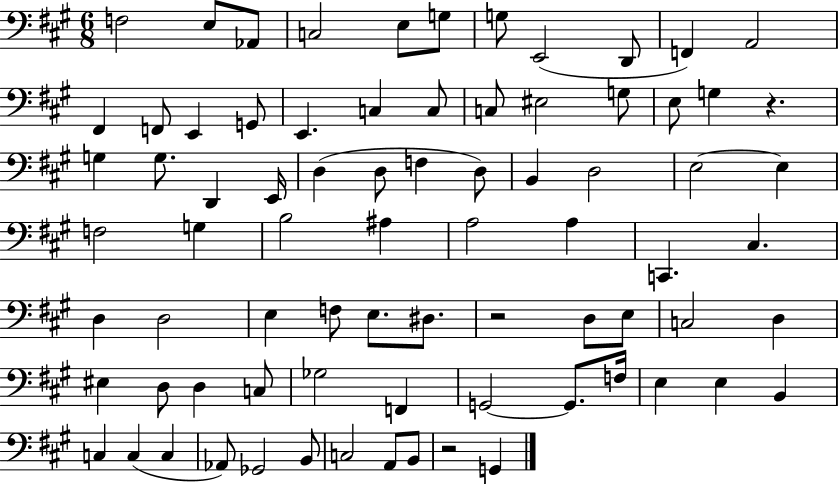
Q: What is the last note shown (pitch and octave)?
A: G2